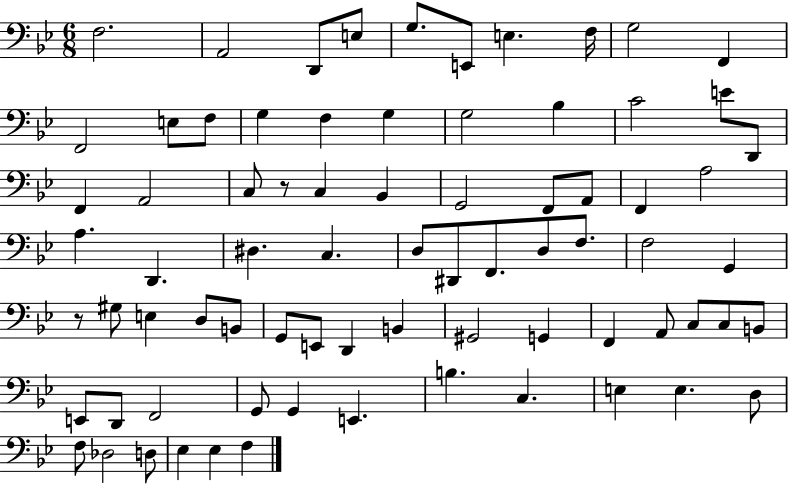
{
  \clef bass
  \numericTimeSignature
  \time 6/8
  \key bes \major
  f2. | a,2 d,8 e8 | g8. e,8 e4. f16 | g2 f,4 | \break f,2 e8 f8 | g4 f4 g4 | g2 bes4 | c'2 e'8 d,8 | \break f,4 a,2 | c8 r8 c4 bes,4 | g,2 f,8 a,8 | f,4 a2 | \break a4. d,4. | dis4. c4. | d8 dis,8 f,8. d8 f8. | f2 g,4 | \break r8 gis8 e4 d8 b,8 | g,8 e,8 d,4 b,4 | gis,2 g,4 | f,4 a,8 c8 c8 b,8 | \break e,8 d,8 f,2 | g,8 g,4 e,4. | b4. c4. | e4 e4. d8 | \break f8 des2 d8 | ees4 ees4 f4 | \bar "|."
}